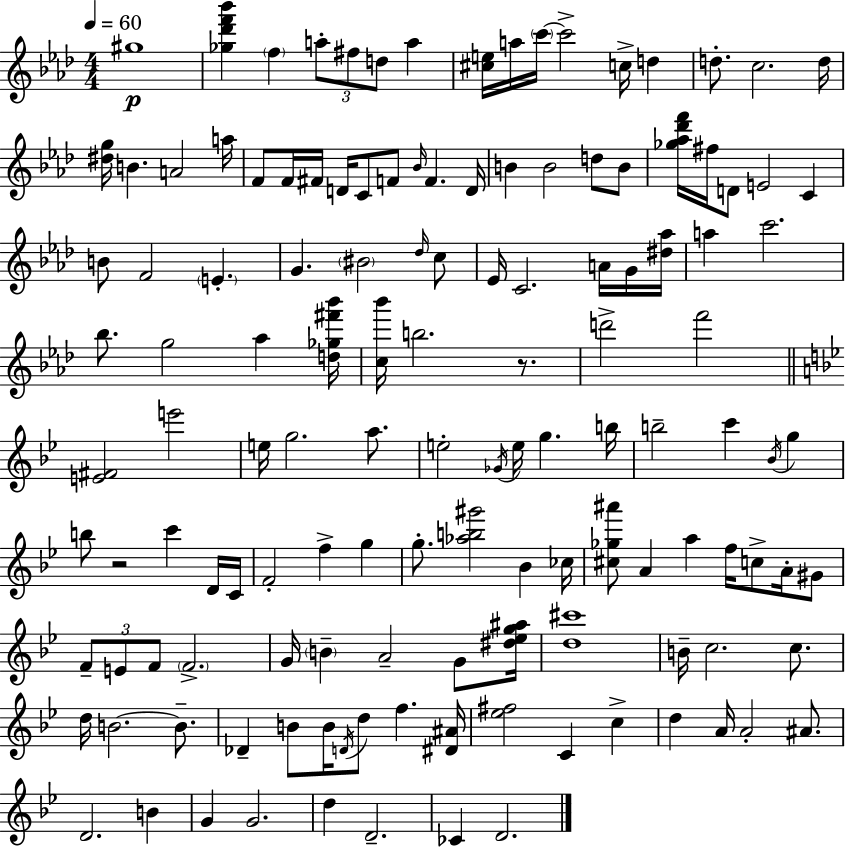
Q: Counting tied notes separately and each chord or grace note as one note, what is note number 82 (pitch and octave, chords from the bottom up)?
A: G5